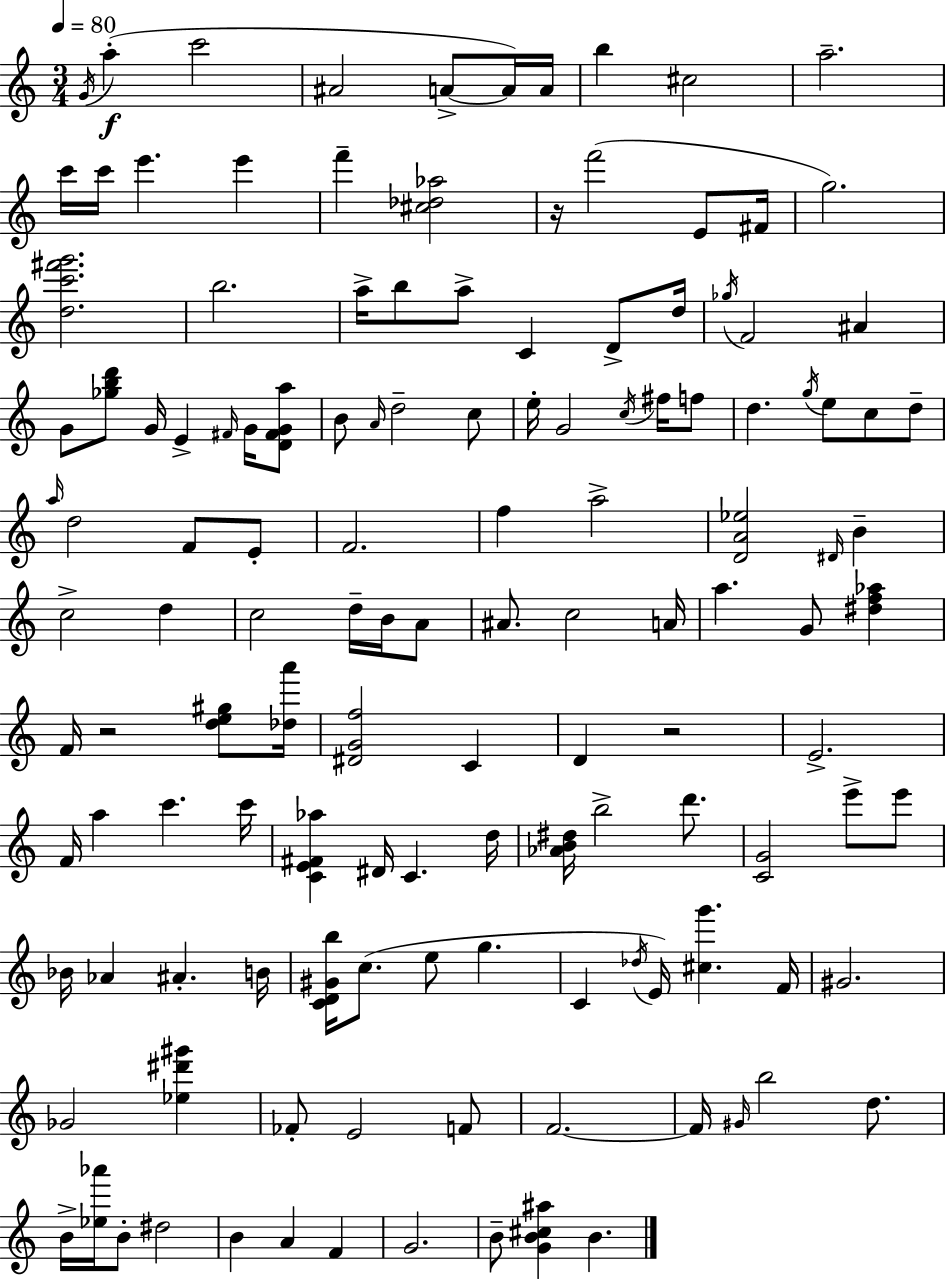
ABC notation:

X:1
T:
M:3/4
L:1/8
Q:1/4=80
K:Am
{/G/2} (!f!.a2 c'4 | ^A4 !accent!=A- =A/2) =A/2 | b2 ^c4 | !tenuto!a6 |
c'/2 c'/2 e'3 e'2 | !tenuto!f'2 [^c_d_a]4 | z/2 (f'4 E ^F/2 | g6) |
[dc'^f'g']6 | b6 | !accent!a/2 b !accent!a C2 !accent!D d/2 | {/_g/2} F4 ^A2 |
G [_gbd'] =G/2 !accent!E2 {^F/2} =G/2 [D^F=Ga] | B {A/2} !tenuto!d4 c | .e/2 G4 {/c/2} ^f/2 =f | d3 {/g/2} e c !tenuto!d |
{a/2} d4 F .E | F6 | f2 !accent!a4 | [DA_e]4 {^D/2} !tenuto!B2 |
!accent!c4 d2 | c4 !tenuto!d/2 B/2 A | ^A3/2 c4 =A/2 | a3 G [^df_a]2 |
F/2 z4 [de^g] [_da']/2 | [^DGf]4 C2 | D2 z4 | !accent!E6 |
F/2 a2 c'3 c'/2 | [CE^F_a]2 ^D/2 C3 =d/2 | [_AB^d]/2 !accent!b4 =d'3/2 | [CG]4 !accent!e' e' |
_B/2 _A2 .^A3 =B/2 | [CD^Gb]/2 (c3/2 e =g3 | C2 {/_d/2} E/2) [^cg']3 F/2 | ^G6 |
_G4 [_e^d'^g']2 | ._F E4 =F | F6- | F/2 {^G/2} b4 d3/2 |
!accent!B/2 [_e_a']/2 .B ^d4 | B2 A2 F2 | G6 | !tenuto!B [GB^c^a]2 B3 |]